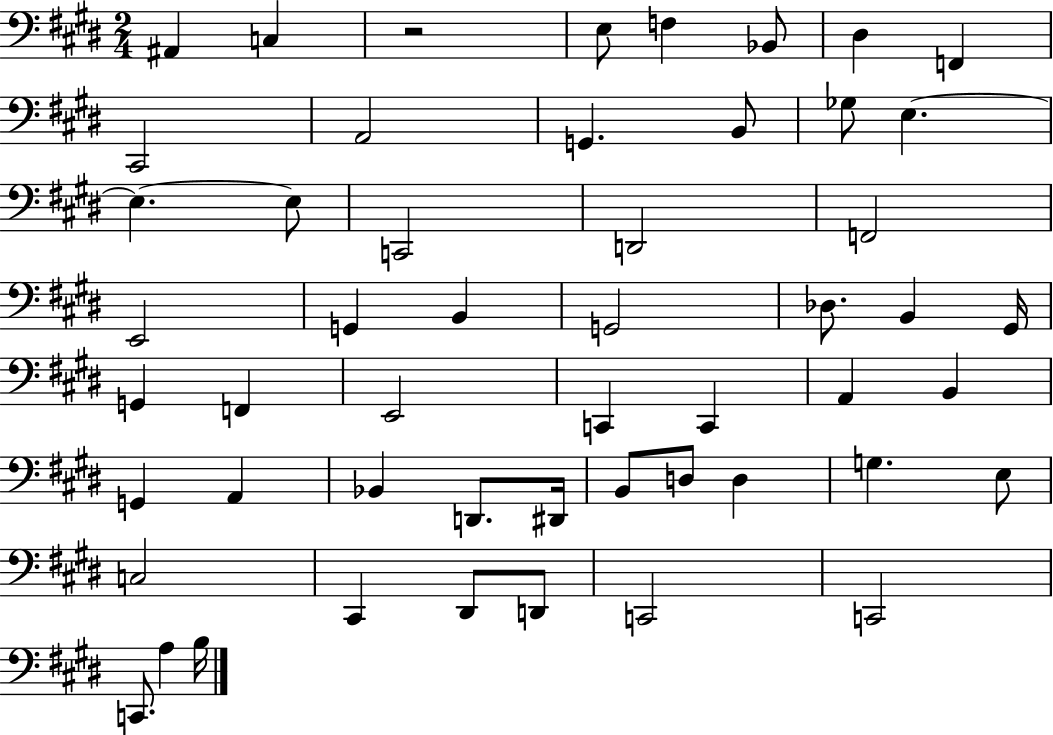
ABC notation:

X:1
T:
M:2/4
L:1/8
K:E clef=bass
^A,,2 =C,2 | z4 | E, =F,2 _B,, | D,2 =F,,2 |
C,,4 | A,,4 | =G,,3 B,, | _G, E,3- |
E,3- E, | =C,,4 | =D,,4 | =F,,4 |
E,,4 | =G,,2 B,,2 | =G,,4 | _D,3/2 B,,2 G,,/2 |
=G,,2 =F,,2 | E,,4 | =C,,2 =C,,2 | A,,2 B,,2 |
=G,,2 A,,2 | _B,,2 =D,,3/2 ^D,,/2 | B,, =D, =D,2 | =G,3 E, |
=C,4 | C,,2 D,, =D,, | =C,,4 | =C,,4 |
=C,,3/2 A,2 B,/2 |]